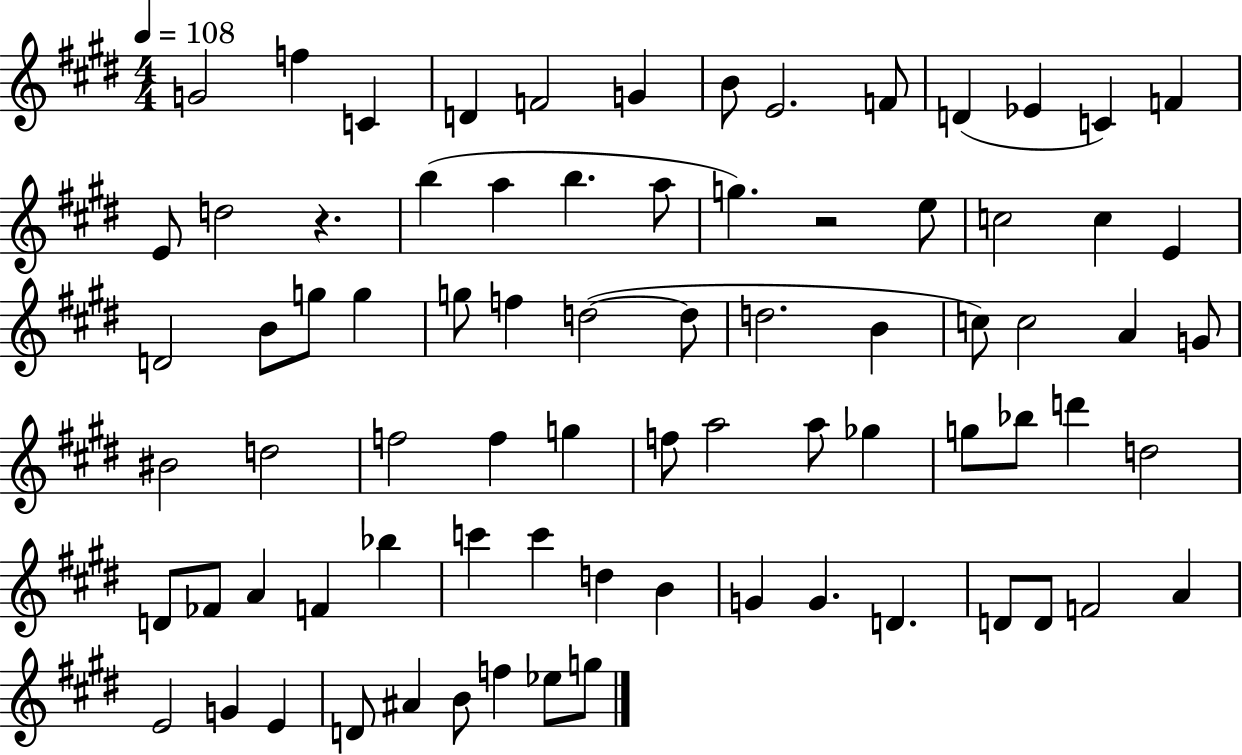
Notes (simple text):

G4/h F5/q C4/q D4/q F4/h G4/q B4/e E4/h. F4/e D4/q Eb4/q C4/q F4/q E4/e D5/h R/q. B5/q A5/q B5/q. A5/e G5/q. R/h E5/e C5/h C5/q E4/q D4/h B4/e G5/e G5/q G5/e F5/q D5/h D5/e D5/h. B4/q C5/e C5/h A4/q G4/e B#4/h D5/h F5/h F5/q G5/q F5/e A5/h A5/e Gb5/q G5/e Bb5/e D6/q D5/h D4/e Fb4/e A4/q F4/q Bb5/q C6/q C6/q D5/q B4/q G4/q G4/q. D4/q. D4/e D4/e F4/h A4/q E4/h G4/q E4/q D4/e A#4/q B4/e F5/q Eb5/e G5/e